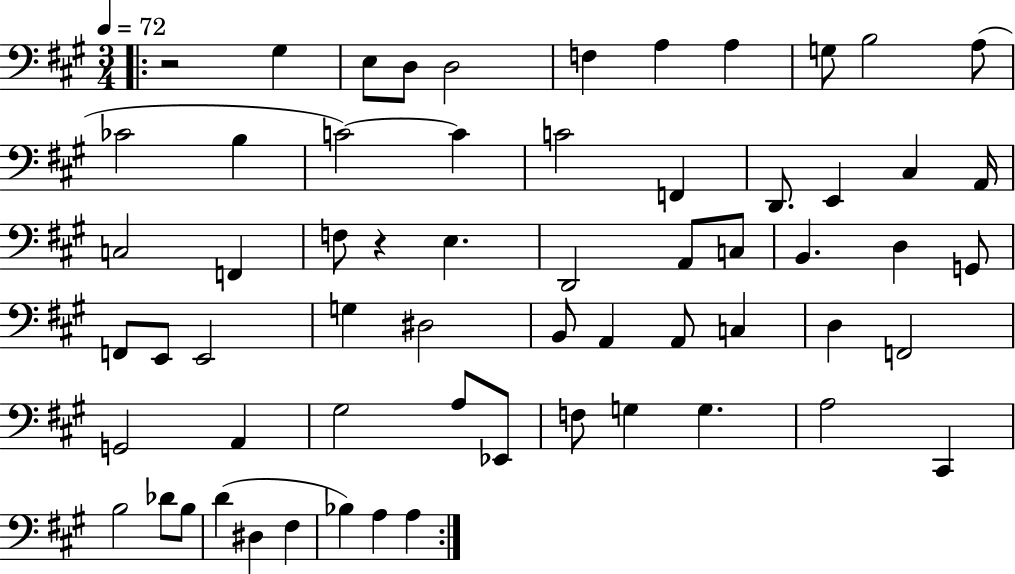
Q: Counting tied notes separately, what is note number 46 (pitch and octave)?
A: Eb2